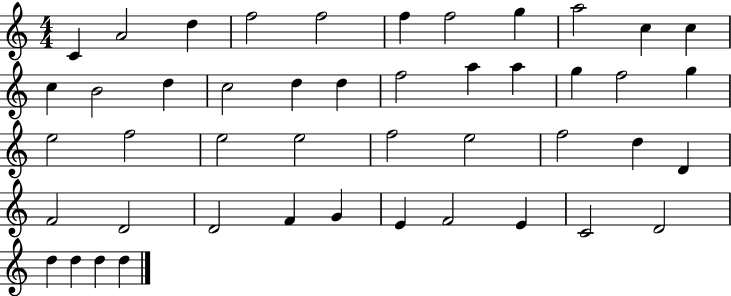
C4/q A4/h D5/q F5/h F5/h F5/q F5/h G5/q A5/h C5/q C5/q C5/q B4/h D5/q C5/h D5/q D5/q F5/h A5/q A5/q G5/q F5/h G5/q E5/h F5/h E5/h E5/h F5/h E5/h F5/h D5/q D4/q F4/h D4/h D4/h F4/q G4/q E4/q F4/h E4/q C4/h D4/h D5/q D5/q D5/q D5/q